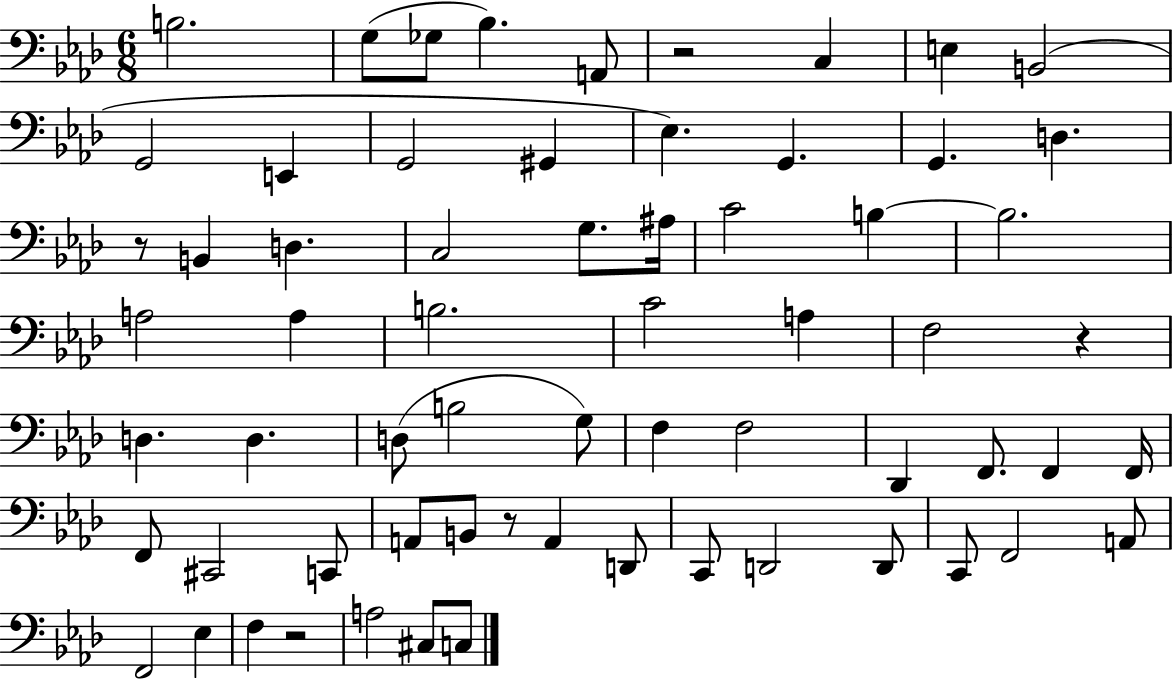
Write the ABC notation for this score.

X:1
T:
M:6/8
L:1/8
K:Ab clef=bass
=B,6 | (G, _G, B,3) =A,, | z4 C,2 | =E,2 (=B,,4 |
G,,4 =E,,2 | G,,4 ^G,,2 | E,3) G,,3 | G,,3 =D,3 |
z =B,,2 =D,3 | C,4 G,3/2 ^A,/2 | C4 =B,2- | =B,6 |
=A,4 =A,2 | =B,6 | C4 =A,2 | F,4 z2 |
=D,3 =D,3 | (=D, =B,4 G,) | F,2 F,4 | D,,2 F,,3/2 F,,2 F,,/2 |
F,, ^C,,4 =C,, | =A,, =B,, z =A,,2 =D,, | C,, =D,,4 =D,, | C,, F,,4 =A,, |
F,,4 E,2 | F,2 z4 | =A,4 ^C, =C, |]